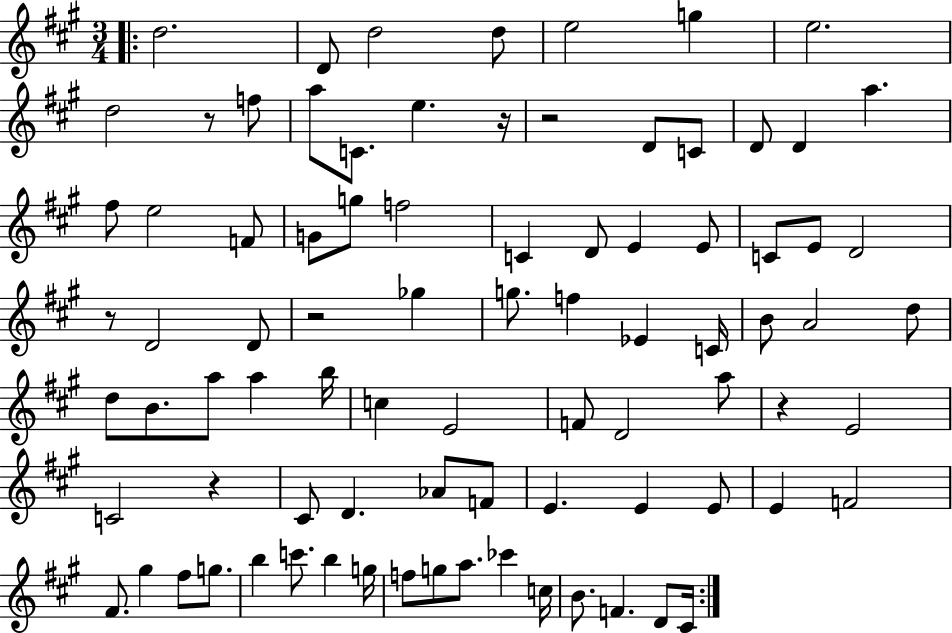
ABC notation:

X:1
T:
M:3/4
L:1/8
K:A
|: d6 | D d4 d | e4 =g2 | e6 |
d4 z =f | a =C3/2 e3 z/2 | z4 D =C | D D2 a3 |
f e4 =F | =G =g =f4 | =C2 D E2 E | =C E D4 |
z D4 D | z4 _g2 | =g3/2 =f2 _E2 =C/2 | B A4 d |
d B3/2 a a2 b/2 | =c2 E4 | =F D4 a | z2 E4 |
=C4 z2 | C D3 _A =F | E3 E2 E | E2 =F4 |
F3/2 g2 f =g3/2 | b2 =c'3/2 b2 =g/2 | =f =g a3/2 _c'2 =c/2 | B3/2 =F3 D C/2 :|